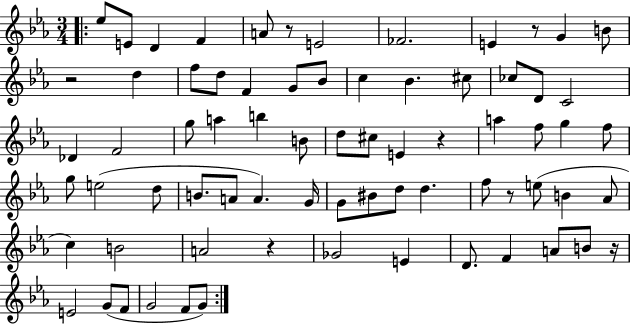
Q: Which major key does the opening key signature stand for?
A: Eb major